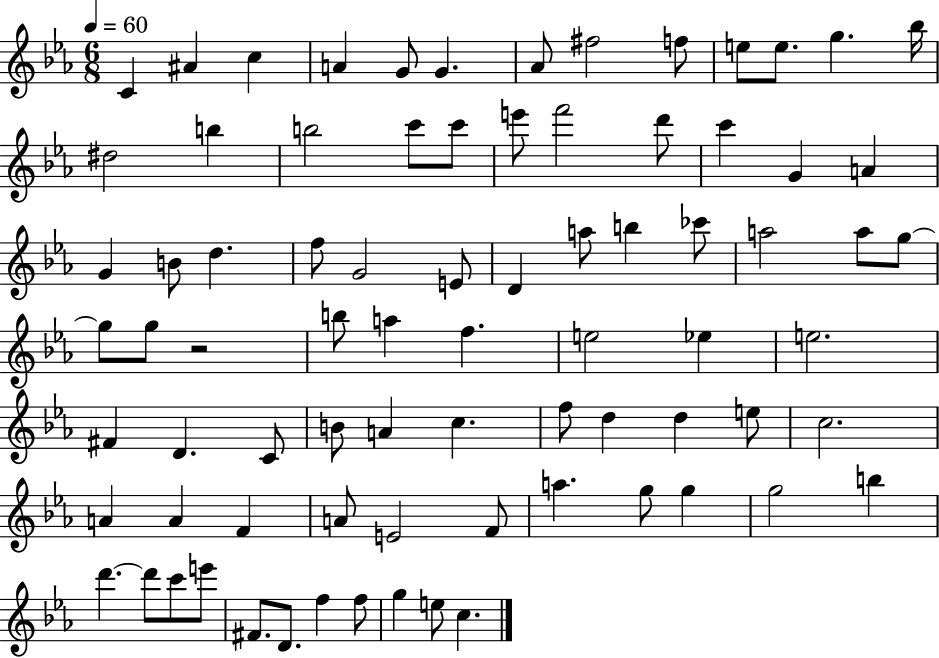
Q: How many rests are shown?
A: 1